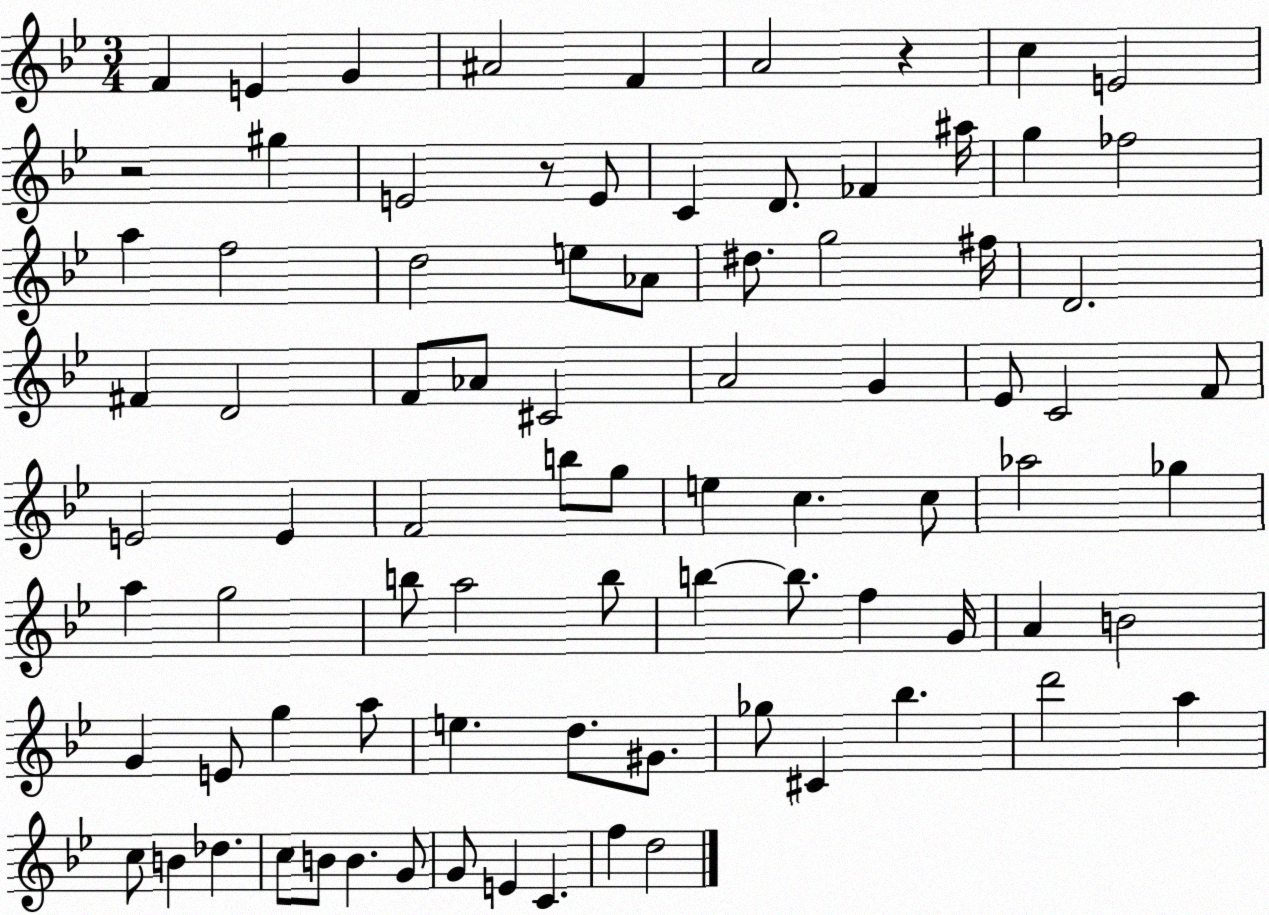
X:1
T:
M:3/4
L:1/8
K:Bb
F2 =E2 G2 | ^A4 F2 | A4 z2 | c2 =E4 |
z4 ^g2 | =E4 z =E | C2 D3/2 _F2 ^a/2 | g2 _f4 |
a2 f4 | d4 =e _A | ^d3/2 g4 ^f/2 | D6 |
^F2 D4 | F _A ^C4 | A4 G2 | E C4 F |
=E4 =E2 | F4 =b g | =e2 c3 c | _a4 _g2 |
a2 g4 | =b a4 =b | =b2- =b3/2 f2 G/2 | A2 =B4 |
G2 =E g2 a | =e3 d3/2 ^G3/2 | _g ^C2 b3 | d'4 a2 |
c =B2 _d3 | c =B =B3 G | G =E2 C3 | f2 d4 |]